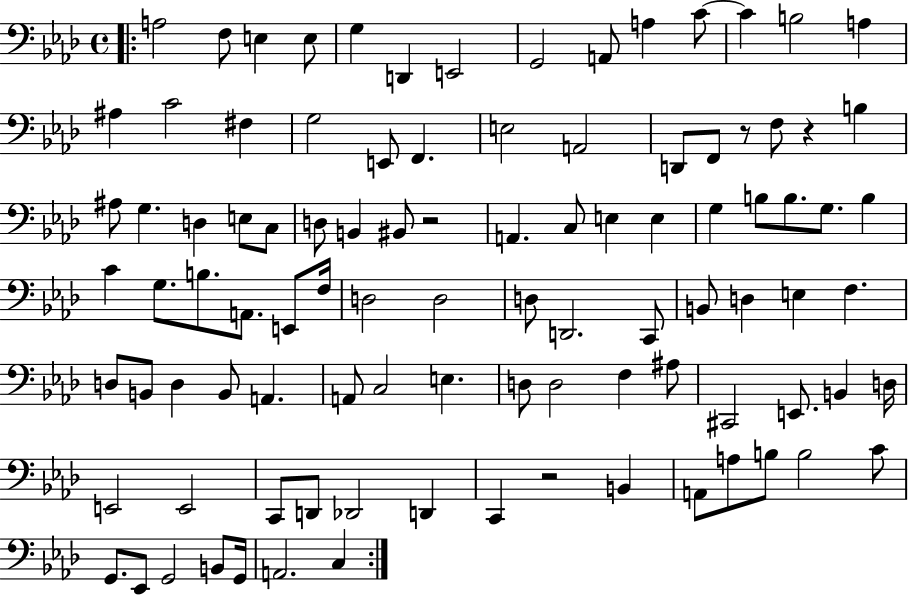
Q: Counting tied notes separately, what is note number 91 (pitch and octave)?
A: B2